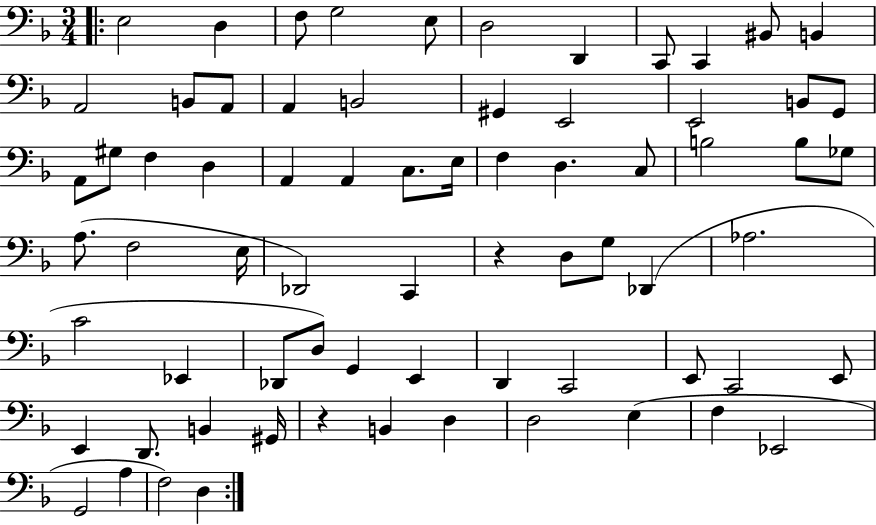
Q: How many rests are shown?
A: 2